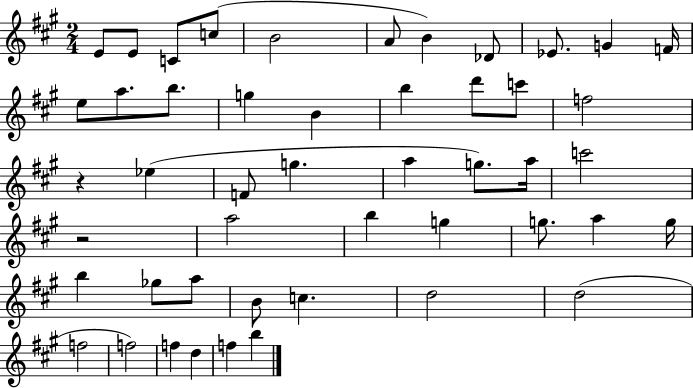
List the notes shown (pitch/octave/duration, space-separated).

E4/e E4/e C4/e C5/e B4/h A4/e B4/q Db4/e Eb4/e. G4/q F4/s E5/e A5/e. B5/e. G5/q B4/q B5/q D6/e C6/e F5/h R/q Eb5/q F4/e G5/q. A5/q G5/e. A5/s C6/h R/h A5/h B5/q G5/q G5/e. A5/q G5/s B5/q Gb5/e A5/e B4/e C5/q. D5/h D5/h F5/h F5/h F5/q D5/q F5/q B5/q